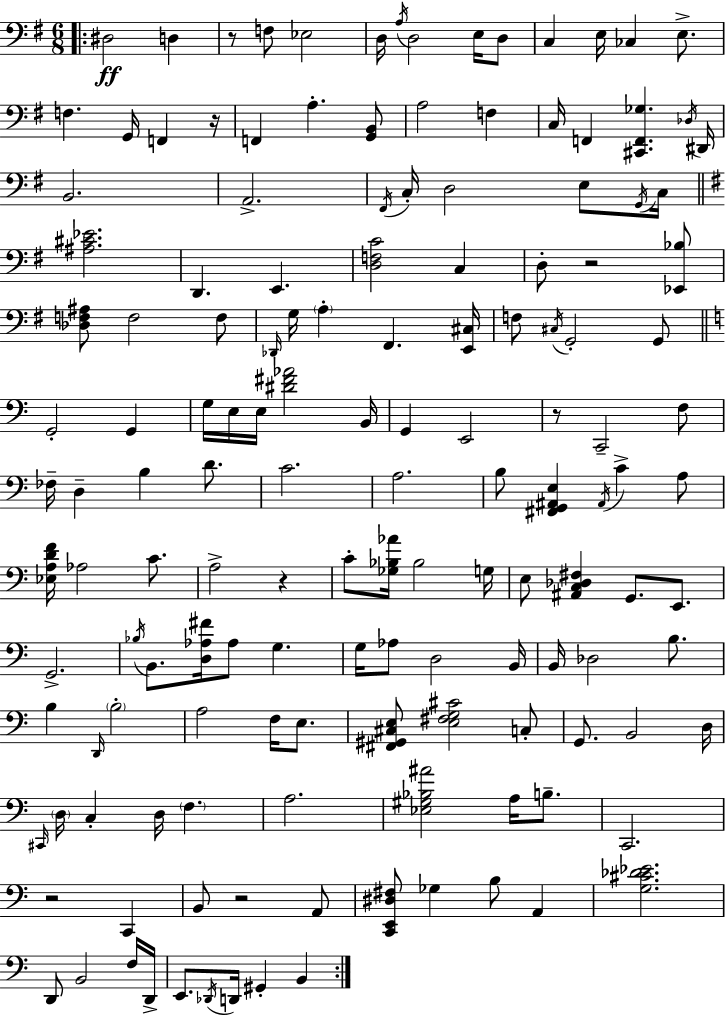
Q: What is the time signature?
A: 6/8